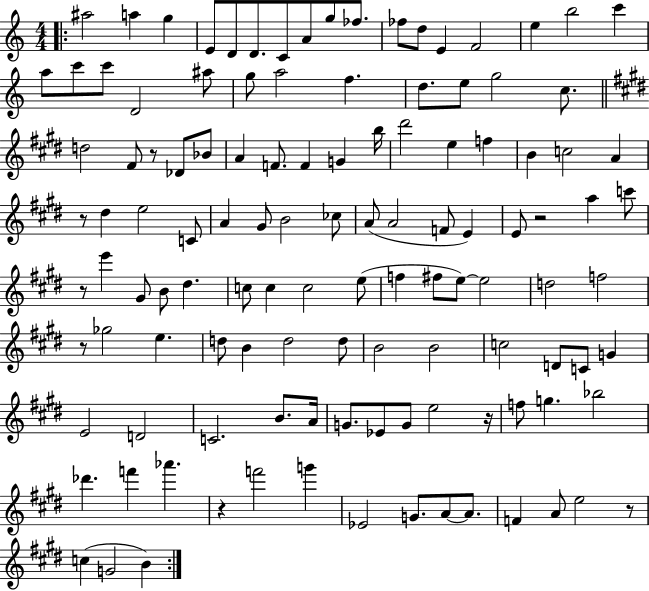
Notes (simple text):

A#5/h A5/q G5/q E4/e D4/e D4/e. C4/e A4/e G5/e Fb5/e. Fb5/e D5/e E4/q F4/h E5/q B5/h C6/q A5/e C6/e C6/e D4/h A#5/e G5/e A5/h F5/q. D5/e. E5/e G5/h C5/e. D5/h F#4/e R/e Db4/e Bb4/e A4/q F4/e. F4/q G4/q B5/s D#6/h E5/q F5/q B4/q C5/h A4/q R/e D#5/q E5/h C4/e A4/q G#4/e B4/h Cb5/e A4/e A4/h F4/e E4/q E4/e R/h A5/q C6/e R/e E6/q G#4/e B4/e D#5/q. C5/e C5/q C5/h E5/e F5/q F#5/e E5/e E5/h D5/h F5/h R/e Gb5/h E5/q. D5/e B4/q D5/h D5/e B4/h B4/h C5/h D4/e C4/e G4/q E4/h D4/h C4/h. B4/e. A4/s G4/e. Eb4/e G4/e E5/h R/s F5/e G5/q. Bb5/h Db6/q. F6/q Ab6/q. R/q F6/h G6/q Eb4/h G4/e. A4/e A4/e. F4/q A4/e E5/h R/e C5/q G4/h B4/q